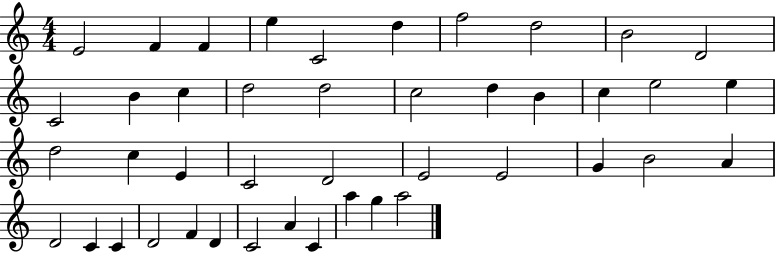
E4/h F4/q F4/q E5/q C4/h D5/q F5/h D5/h B4/h D4/h C4/h B4/q C5/q D5/h D5/h C5/h D5/q B4/q C5/q E5/h E5/q D5/h C5/q E4/q C4/h D4/h E4/h E4/h G4/q B4/h A4/q D4/h C4/q C4/q D4/h F4/q D4/q C4/h A4/q C4/q A5/q G5/q A5/h